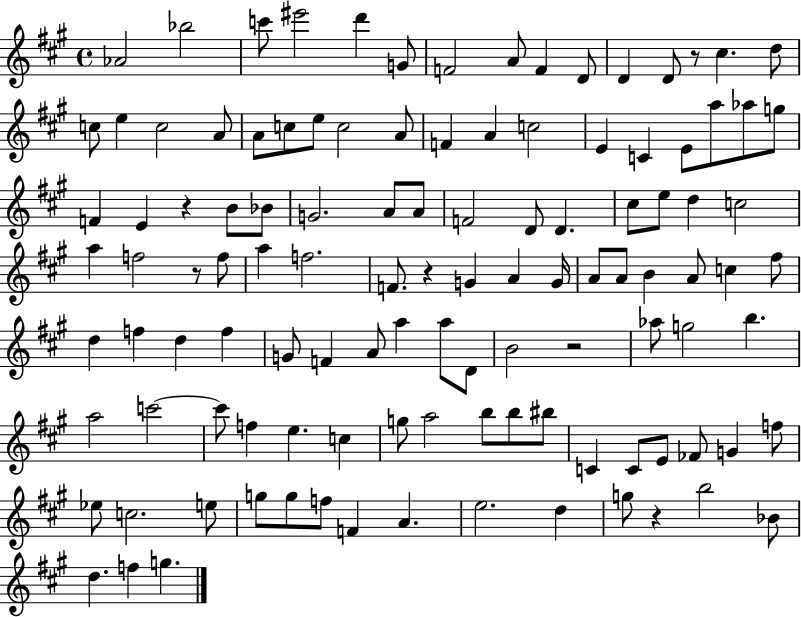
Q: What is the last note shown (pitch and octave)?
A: G5